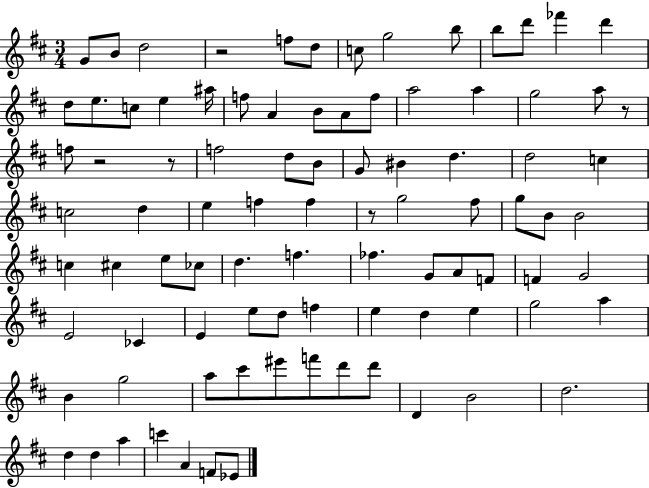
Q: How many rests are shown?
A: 5